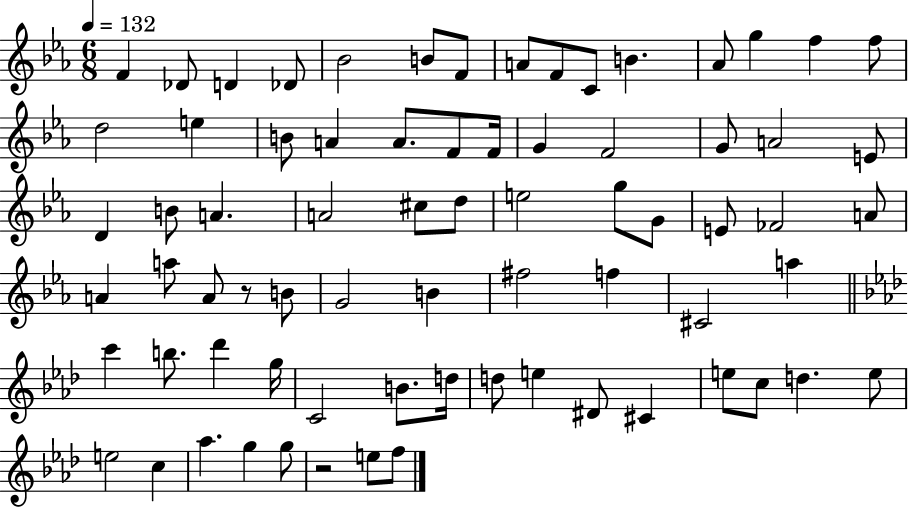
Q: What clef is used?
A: treble